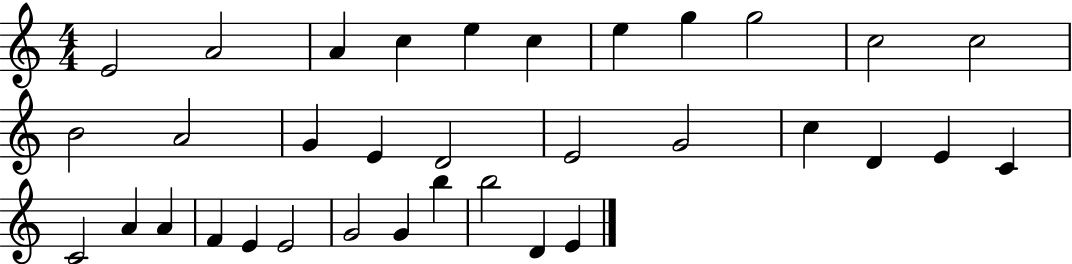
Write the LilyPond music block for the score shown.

{
  \clef treble
  \numericTimeSignature
  \time 4/4
  \key c \major
  e'2 a'2 | a'4 c''4 e''4 c''4 | e''4 g''4 g''2 | c''2 c''2 | \break b'2 a'2 | g'4 e'4 d'2 | e'2 g'2 | c''4 d'4 e'4 c'4 | \break c'2 a'4 a'4 | f'4 e'4 e'2 | g'2 g'4 b''4 | b''2 d'4 e'4 | \break \bar "|."
}